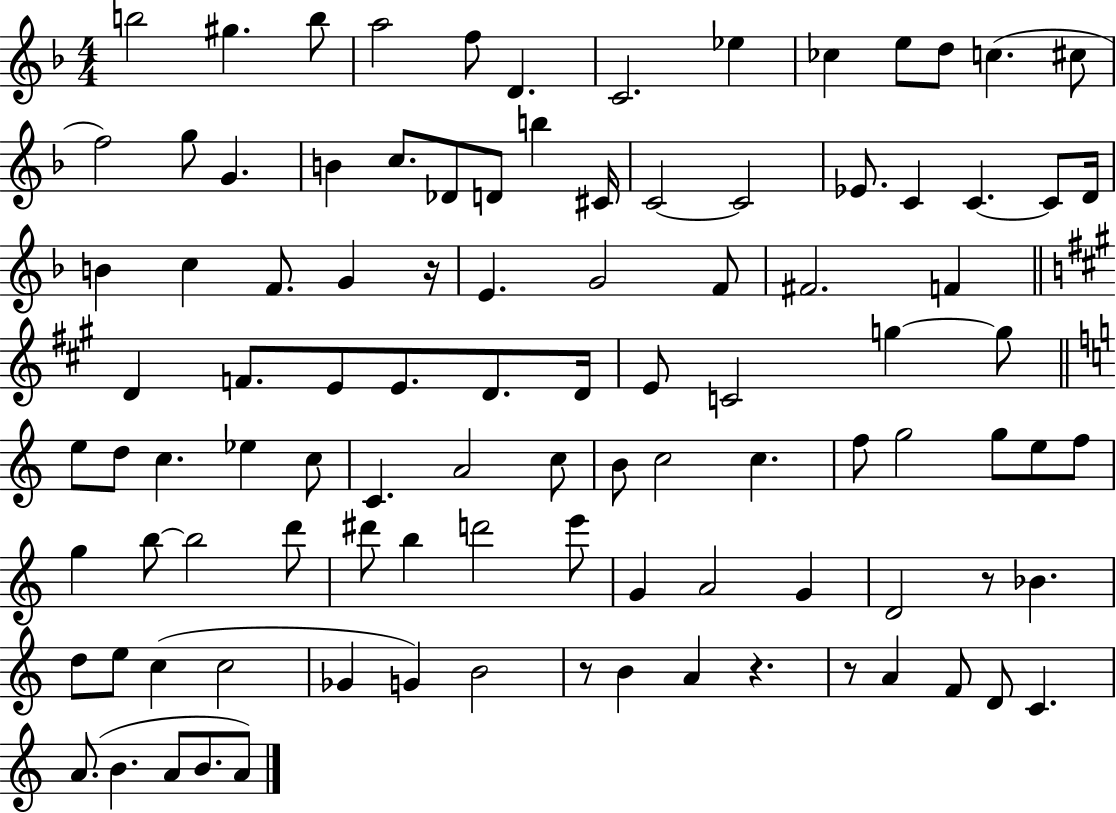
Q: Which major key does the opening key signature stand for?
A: F major